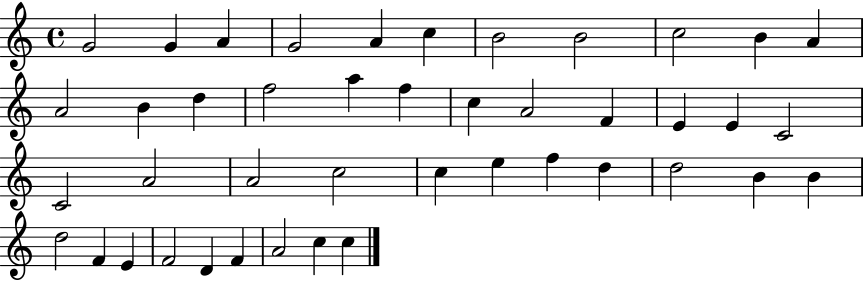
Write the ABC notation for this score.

X:1
T:
M:C
L:1/8
K:C
G4 G2 A2 | G4 A2 c2 | B4 B4 | c4 B2 A2 |
A4 B2 d2 | f4 a2 f2 | c2 A4 F2 | E2 E2 C4 |
C4 A4 | A4 c4 | c2 e2 f2 d2 | d4 B2 B2 |
d4 F2 E2 | F4 D2 F2 | A4 c2 c2 |]